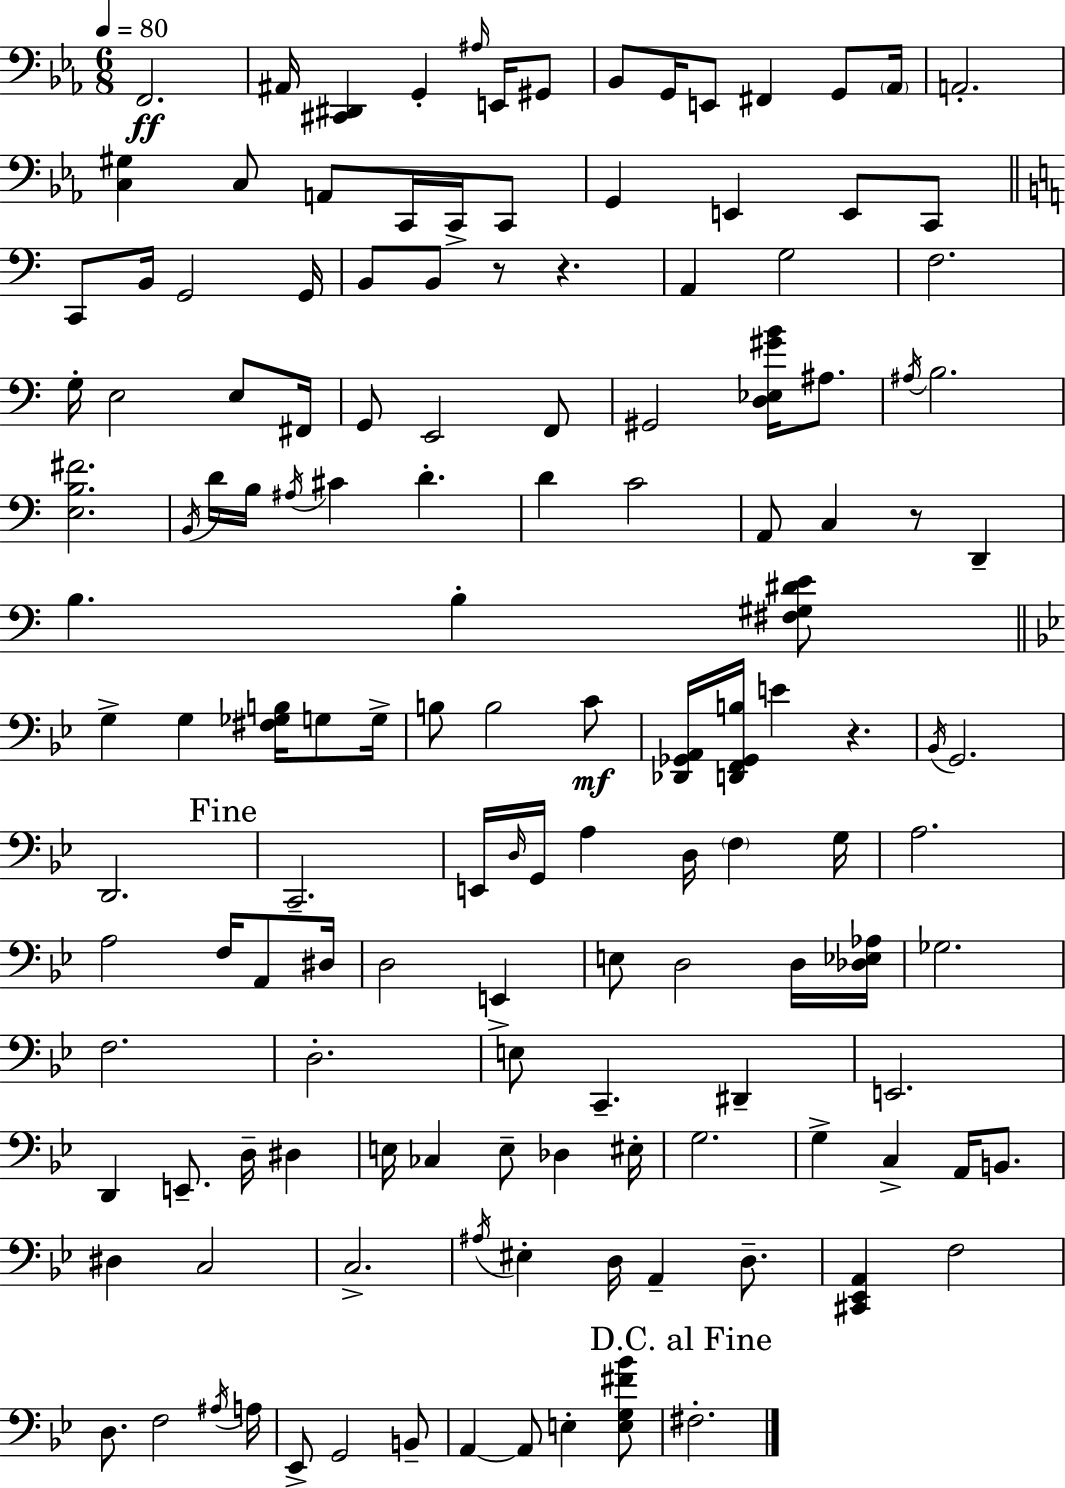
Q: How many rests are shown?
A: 4